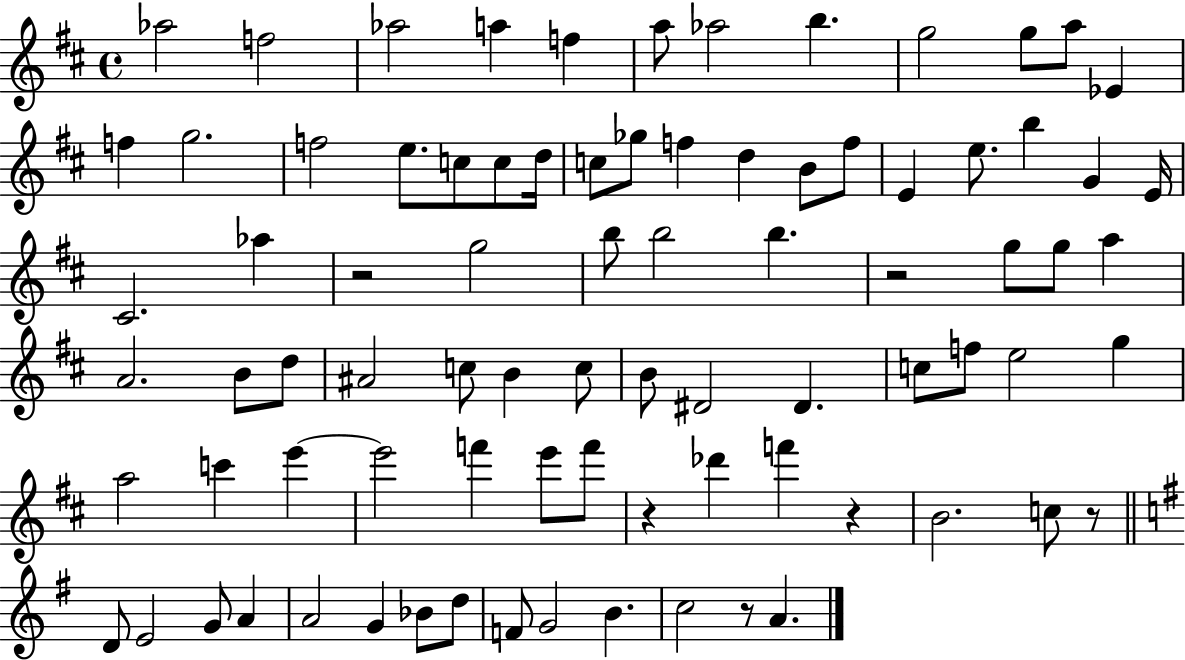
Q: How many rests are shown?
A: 6